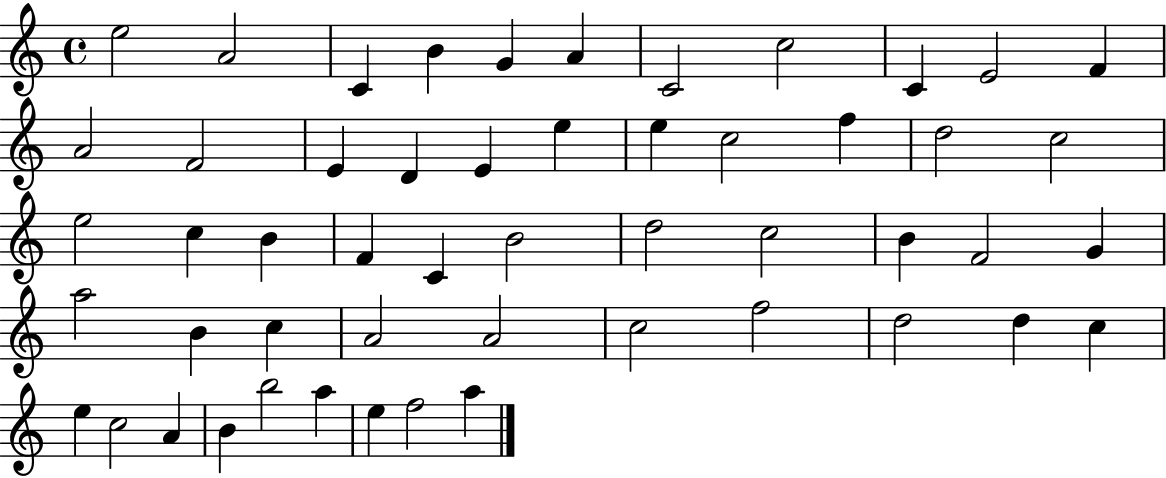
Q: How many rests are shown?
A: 0